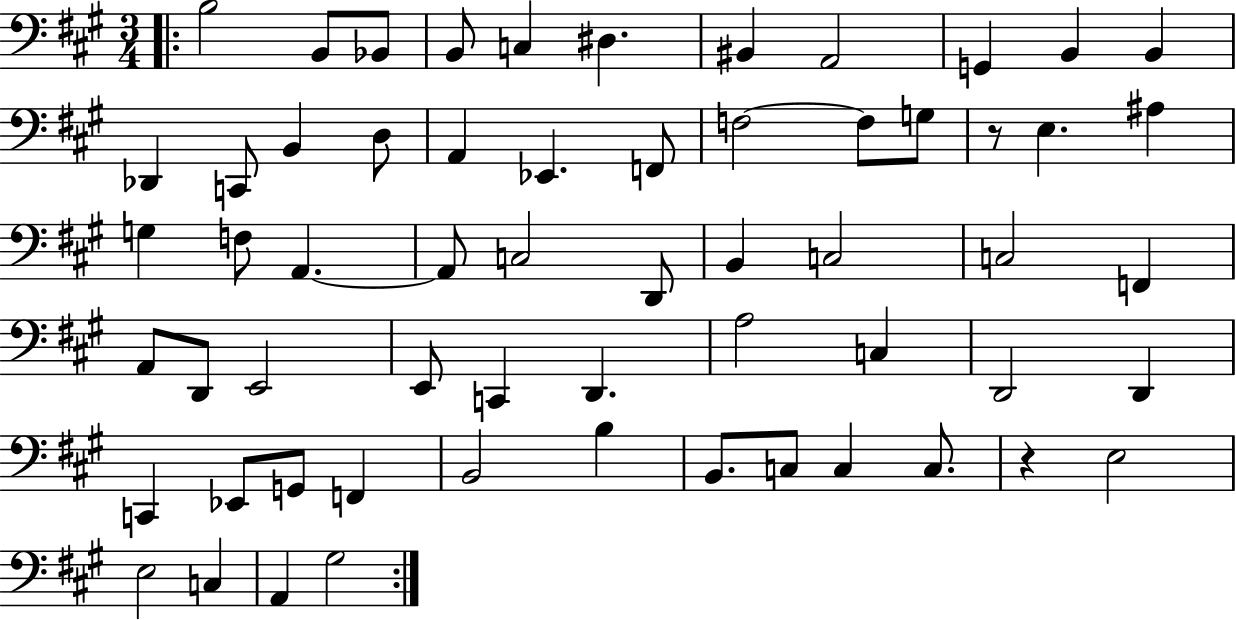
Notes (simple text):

B3/h B2/e Bb2/e B2/e C3/q D#3/q. B#2/q A2/h G2/q B2/q B2/q Db2/q C2/e B2/q D3/e A2/q Eb2/q. F2/e F3/h F3/e G3/e R/e E3/q. A#3/q G3/q F3/e A2/q. A2/e C3/h D2/e B2/q C3/h C3/h F2/q A2/e D2/e E2/h E2/e C2/q D2/q. A3/h C3/q D2/h D2/q C2/q Eb2/e G2/e F2/q B2/h B3/q B2/e. C3/e C3/q C3/e. R/q E3/h E3/h C3/q A2/q G#3/h